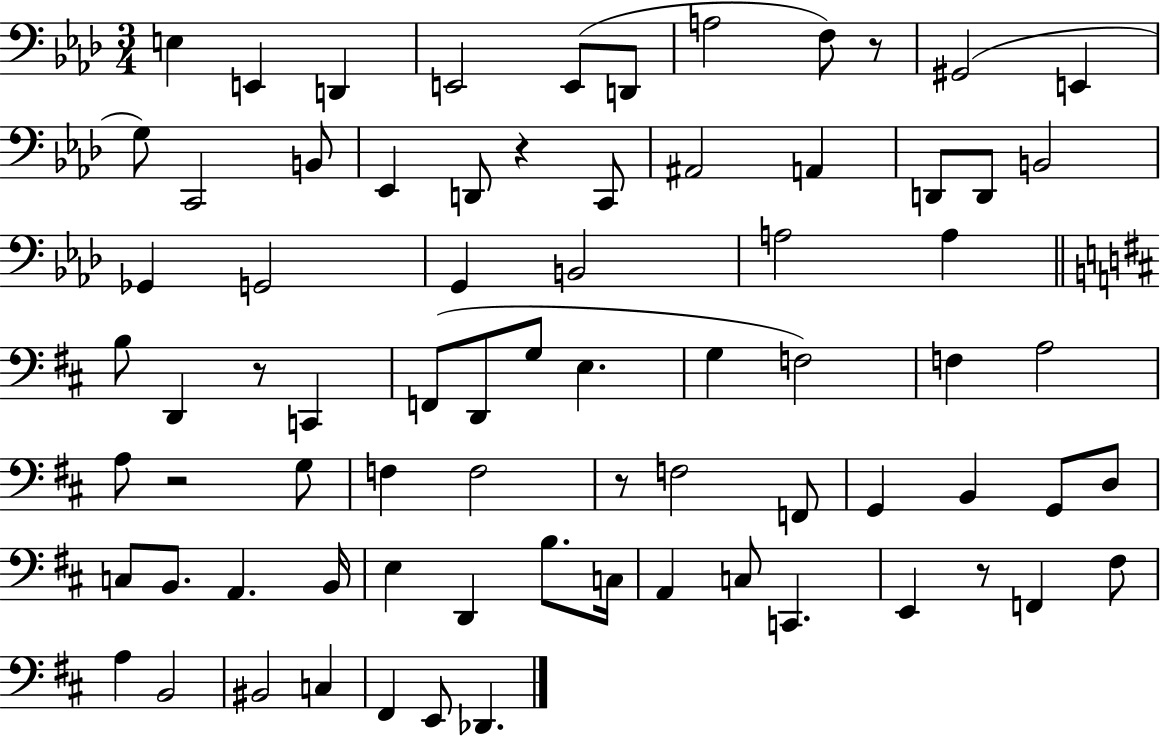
{
  \clef bass
  \numericTimeSignature
  \time 3/4
  \key aes \major
  e4 e,4 d,4 | e,2 e,8( d,8 | a2 f8) r8 | gis,2( e,4 | \break g8) c,2 b,8 | ees,4 d,8 r4 c,8 | ais,2 a,4 | d,8 d,8 b,2 | \break ges,4 g,2 | g,4 b,2 | a2 a4 | \bar "||" \break \key d \major b8 d,4 r8 c,4 | f,8( d,8 g8 e4. | g4 f2) | f4 a2 | \break a8 r2 g8 | f4 f2 | r8 f2 f,8 | g,4 b,4 g,8 d8 | \break c8 b,8. a,4. b,16 | e4 d,4 b8. c16 | a,4 c8 c,4. | e,4 r8 f,4 fis8 | \break a4 b,2 | bis,2 c4 | fis,4 e,8 des,4. | \bar "|."
}